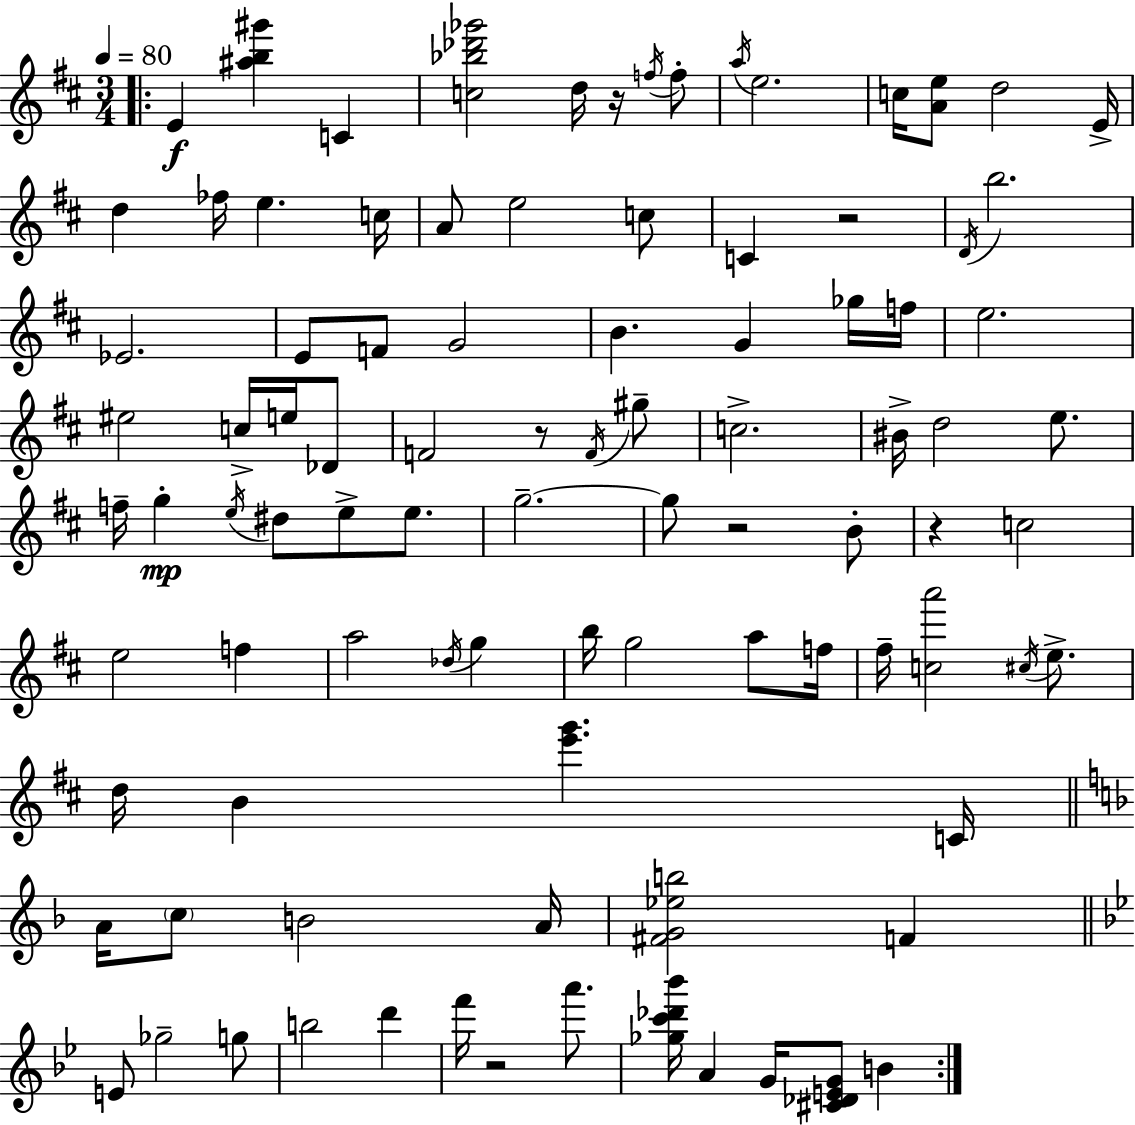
{
  \clef treble
  \numericTimeSignature
  \time 3/4
  \key d \major
  \tempo 4 = 80
  \repeat volta 2 { \bar ".|:" e'4\f <ais'' b'' gis'''>4 c'4 | <c'' bes'' des''' ges'''>2 d''16 r16 \acciaccatura { f''16 } f''8-. | \acciaccatura { a''16 } e''2. | c''16 <a' e''>8 d''2 e'16-> | \break d''4 fes''16 e''4. c''16 | a'8 e''2 c''8 | c'4 r2 | \acciaccatura { d'16 } b''2. | \break ees'2. | e'8 f'8 g'2 | b'4. g'4 ges''16 f''16 | e''2. | \break eis''2 c''16-> e''16 des'8 | f'2 r8 \acciaccatura { f'16 } gis''8-- | c''2.-> | bis'16-> d''2 e''8. | \break f''16-- g''4-.\mp \acciaccatura { e''16 } dis''8 e''8-> e''8. | g''2.--~ | g''8 r2 b'8-. | r4 c''2 | \break e''2 f''4 | a''2 \acciaccatura { des''16 } g''4 | b''16 g''2 a''8 f''16 | fis''16-- <c'' a'''>2 \acciaccatura { cis''16 } e''8.-> | \break d''16 b'4 <e''' g'''>4. c'16 | \bar "||" \break \key d \minor a'16 \parenthesize c''8 b'2 a'16 | <fis' g' ees'' b''>2 f'4 | \bar "||" \break \key bes \major e'8 ges''2-- g''8 | b''2 d'''4 | f'''16 r2 a'''8. | <ges'' c''' des''' bes'''>16 a'4 g'16 <cis' des' e' g'>8 b'4 | \break }
}